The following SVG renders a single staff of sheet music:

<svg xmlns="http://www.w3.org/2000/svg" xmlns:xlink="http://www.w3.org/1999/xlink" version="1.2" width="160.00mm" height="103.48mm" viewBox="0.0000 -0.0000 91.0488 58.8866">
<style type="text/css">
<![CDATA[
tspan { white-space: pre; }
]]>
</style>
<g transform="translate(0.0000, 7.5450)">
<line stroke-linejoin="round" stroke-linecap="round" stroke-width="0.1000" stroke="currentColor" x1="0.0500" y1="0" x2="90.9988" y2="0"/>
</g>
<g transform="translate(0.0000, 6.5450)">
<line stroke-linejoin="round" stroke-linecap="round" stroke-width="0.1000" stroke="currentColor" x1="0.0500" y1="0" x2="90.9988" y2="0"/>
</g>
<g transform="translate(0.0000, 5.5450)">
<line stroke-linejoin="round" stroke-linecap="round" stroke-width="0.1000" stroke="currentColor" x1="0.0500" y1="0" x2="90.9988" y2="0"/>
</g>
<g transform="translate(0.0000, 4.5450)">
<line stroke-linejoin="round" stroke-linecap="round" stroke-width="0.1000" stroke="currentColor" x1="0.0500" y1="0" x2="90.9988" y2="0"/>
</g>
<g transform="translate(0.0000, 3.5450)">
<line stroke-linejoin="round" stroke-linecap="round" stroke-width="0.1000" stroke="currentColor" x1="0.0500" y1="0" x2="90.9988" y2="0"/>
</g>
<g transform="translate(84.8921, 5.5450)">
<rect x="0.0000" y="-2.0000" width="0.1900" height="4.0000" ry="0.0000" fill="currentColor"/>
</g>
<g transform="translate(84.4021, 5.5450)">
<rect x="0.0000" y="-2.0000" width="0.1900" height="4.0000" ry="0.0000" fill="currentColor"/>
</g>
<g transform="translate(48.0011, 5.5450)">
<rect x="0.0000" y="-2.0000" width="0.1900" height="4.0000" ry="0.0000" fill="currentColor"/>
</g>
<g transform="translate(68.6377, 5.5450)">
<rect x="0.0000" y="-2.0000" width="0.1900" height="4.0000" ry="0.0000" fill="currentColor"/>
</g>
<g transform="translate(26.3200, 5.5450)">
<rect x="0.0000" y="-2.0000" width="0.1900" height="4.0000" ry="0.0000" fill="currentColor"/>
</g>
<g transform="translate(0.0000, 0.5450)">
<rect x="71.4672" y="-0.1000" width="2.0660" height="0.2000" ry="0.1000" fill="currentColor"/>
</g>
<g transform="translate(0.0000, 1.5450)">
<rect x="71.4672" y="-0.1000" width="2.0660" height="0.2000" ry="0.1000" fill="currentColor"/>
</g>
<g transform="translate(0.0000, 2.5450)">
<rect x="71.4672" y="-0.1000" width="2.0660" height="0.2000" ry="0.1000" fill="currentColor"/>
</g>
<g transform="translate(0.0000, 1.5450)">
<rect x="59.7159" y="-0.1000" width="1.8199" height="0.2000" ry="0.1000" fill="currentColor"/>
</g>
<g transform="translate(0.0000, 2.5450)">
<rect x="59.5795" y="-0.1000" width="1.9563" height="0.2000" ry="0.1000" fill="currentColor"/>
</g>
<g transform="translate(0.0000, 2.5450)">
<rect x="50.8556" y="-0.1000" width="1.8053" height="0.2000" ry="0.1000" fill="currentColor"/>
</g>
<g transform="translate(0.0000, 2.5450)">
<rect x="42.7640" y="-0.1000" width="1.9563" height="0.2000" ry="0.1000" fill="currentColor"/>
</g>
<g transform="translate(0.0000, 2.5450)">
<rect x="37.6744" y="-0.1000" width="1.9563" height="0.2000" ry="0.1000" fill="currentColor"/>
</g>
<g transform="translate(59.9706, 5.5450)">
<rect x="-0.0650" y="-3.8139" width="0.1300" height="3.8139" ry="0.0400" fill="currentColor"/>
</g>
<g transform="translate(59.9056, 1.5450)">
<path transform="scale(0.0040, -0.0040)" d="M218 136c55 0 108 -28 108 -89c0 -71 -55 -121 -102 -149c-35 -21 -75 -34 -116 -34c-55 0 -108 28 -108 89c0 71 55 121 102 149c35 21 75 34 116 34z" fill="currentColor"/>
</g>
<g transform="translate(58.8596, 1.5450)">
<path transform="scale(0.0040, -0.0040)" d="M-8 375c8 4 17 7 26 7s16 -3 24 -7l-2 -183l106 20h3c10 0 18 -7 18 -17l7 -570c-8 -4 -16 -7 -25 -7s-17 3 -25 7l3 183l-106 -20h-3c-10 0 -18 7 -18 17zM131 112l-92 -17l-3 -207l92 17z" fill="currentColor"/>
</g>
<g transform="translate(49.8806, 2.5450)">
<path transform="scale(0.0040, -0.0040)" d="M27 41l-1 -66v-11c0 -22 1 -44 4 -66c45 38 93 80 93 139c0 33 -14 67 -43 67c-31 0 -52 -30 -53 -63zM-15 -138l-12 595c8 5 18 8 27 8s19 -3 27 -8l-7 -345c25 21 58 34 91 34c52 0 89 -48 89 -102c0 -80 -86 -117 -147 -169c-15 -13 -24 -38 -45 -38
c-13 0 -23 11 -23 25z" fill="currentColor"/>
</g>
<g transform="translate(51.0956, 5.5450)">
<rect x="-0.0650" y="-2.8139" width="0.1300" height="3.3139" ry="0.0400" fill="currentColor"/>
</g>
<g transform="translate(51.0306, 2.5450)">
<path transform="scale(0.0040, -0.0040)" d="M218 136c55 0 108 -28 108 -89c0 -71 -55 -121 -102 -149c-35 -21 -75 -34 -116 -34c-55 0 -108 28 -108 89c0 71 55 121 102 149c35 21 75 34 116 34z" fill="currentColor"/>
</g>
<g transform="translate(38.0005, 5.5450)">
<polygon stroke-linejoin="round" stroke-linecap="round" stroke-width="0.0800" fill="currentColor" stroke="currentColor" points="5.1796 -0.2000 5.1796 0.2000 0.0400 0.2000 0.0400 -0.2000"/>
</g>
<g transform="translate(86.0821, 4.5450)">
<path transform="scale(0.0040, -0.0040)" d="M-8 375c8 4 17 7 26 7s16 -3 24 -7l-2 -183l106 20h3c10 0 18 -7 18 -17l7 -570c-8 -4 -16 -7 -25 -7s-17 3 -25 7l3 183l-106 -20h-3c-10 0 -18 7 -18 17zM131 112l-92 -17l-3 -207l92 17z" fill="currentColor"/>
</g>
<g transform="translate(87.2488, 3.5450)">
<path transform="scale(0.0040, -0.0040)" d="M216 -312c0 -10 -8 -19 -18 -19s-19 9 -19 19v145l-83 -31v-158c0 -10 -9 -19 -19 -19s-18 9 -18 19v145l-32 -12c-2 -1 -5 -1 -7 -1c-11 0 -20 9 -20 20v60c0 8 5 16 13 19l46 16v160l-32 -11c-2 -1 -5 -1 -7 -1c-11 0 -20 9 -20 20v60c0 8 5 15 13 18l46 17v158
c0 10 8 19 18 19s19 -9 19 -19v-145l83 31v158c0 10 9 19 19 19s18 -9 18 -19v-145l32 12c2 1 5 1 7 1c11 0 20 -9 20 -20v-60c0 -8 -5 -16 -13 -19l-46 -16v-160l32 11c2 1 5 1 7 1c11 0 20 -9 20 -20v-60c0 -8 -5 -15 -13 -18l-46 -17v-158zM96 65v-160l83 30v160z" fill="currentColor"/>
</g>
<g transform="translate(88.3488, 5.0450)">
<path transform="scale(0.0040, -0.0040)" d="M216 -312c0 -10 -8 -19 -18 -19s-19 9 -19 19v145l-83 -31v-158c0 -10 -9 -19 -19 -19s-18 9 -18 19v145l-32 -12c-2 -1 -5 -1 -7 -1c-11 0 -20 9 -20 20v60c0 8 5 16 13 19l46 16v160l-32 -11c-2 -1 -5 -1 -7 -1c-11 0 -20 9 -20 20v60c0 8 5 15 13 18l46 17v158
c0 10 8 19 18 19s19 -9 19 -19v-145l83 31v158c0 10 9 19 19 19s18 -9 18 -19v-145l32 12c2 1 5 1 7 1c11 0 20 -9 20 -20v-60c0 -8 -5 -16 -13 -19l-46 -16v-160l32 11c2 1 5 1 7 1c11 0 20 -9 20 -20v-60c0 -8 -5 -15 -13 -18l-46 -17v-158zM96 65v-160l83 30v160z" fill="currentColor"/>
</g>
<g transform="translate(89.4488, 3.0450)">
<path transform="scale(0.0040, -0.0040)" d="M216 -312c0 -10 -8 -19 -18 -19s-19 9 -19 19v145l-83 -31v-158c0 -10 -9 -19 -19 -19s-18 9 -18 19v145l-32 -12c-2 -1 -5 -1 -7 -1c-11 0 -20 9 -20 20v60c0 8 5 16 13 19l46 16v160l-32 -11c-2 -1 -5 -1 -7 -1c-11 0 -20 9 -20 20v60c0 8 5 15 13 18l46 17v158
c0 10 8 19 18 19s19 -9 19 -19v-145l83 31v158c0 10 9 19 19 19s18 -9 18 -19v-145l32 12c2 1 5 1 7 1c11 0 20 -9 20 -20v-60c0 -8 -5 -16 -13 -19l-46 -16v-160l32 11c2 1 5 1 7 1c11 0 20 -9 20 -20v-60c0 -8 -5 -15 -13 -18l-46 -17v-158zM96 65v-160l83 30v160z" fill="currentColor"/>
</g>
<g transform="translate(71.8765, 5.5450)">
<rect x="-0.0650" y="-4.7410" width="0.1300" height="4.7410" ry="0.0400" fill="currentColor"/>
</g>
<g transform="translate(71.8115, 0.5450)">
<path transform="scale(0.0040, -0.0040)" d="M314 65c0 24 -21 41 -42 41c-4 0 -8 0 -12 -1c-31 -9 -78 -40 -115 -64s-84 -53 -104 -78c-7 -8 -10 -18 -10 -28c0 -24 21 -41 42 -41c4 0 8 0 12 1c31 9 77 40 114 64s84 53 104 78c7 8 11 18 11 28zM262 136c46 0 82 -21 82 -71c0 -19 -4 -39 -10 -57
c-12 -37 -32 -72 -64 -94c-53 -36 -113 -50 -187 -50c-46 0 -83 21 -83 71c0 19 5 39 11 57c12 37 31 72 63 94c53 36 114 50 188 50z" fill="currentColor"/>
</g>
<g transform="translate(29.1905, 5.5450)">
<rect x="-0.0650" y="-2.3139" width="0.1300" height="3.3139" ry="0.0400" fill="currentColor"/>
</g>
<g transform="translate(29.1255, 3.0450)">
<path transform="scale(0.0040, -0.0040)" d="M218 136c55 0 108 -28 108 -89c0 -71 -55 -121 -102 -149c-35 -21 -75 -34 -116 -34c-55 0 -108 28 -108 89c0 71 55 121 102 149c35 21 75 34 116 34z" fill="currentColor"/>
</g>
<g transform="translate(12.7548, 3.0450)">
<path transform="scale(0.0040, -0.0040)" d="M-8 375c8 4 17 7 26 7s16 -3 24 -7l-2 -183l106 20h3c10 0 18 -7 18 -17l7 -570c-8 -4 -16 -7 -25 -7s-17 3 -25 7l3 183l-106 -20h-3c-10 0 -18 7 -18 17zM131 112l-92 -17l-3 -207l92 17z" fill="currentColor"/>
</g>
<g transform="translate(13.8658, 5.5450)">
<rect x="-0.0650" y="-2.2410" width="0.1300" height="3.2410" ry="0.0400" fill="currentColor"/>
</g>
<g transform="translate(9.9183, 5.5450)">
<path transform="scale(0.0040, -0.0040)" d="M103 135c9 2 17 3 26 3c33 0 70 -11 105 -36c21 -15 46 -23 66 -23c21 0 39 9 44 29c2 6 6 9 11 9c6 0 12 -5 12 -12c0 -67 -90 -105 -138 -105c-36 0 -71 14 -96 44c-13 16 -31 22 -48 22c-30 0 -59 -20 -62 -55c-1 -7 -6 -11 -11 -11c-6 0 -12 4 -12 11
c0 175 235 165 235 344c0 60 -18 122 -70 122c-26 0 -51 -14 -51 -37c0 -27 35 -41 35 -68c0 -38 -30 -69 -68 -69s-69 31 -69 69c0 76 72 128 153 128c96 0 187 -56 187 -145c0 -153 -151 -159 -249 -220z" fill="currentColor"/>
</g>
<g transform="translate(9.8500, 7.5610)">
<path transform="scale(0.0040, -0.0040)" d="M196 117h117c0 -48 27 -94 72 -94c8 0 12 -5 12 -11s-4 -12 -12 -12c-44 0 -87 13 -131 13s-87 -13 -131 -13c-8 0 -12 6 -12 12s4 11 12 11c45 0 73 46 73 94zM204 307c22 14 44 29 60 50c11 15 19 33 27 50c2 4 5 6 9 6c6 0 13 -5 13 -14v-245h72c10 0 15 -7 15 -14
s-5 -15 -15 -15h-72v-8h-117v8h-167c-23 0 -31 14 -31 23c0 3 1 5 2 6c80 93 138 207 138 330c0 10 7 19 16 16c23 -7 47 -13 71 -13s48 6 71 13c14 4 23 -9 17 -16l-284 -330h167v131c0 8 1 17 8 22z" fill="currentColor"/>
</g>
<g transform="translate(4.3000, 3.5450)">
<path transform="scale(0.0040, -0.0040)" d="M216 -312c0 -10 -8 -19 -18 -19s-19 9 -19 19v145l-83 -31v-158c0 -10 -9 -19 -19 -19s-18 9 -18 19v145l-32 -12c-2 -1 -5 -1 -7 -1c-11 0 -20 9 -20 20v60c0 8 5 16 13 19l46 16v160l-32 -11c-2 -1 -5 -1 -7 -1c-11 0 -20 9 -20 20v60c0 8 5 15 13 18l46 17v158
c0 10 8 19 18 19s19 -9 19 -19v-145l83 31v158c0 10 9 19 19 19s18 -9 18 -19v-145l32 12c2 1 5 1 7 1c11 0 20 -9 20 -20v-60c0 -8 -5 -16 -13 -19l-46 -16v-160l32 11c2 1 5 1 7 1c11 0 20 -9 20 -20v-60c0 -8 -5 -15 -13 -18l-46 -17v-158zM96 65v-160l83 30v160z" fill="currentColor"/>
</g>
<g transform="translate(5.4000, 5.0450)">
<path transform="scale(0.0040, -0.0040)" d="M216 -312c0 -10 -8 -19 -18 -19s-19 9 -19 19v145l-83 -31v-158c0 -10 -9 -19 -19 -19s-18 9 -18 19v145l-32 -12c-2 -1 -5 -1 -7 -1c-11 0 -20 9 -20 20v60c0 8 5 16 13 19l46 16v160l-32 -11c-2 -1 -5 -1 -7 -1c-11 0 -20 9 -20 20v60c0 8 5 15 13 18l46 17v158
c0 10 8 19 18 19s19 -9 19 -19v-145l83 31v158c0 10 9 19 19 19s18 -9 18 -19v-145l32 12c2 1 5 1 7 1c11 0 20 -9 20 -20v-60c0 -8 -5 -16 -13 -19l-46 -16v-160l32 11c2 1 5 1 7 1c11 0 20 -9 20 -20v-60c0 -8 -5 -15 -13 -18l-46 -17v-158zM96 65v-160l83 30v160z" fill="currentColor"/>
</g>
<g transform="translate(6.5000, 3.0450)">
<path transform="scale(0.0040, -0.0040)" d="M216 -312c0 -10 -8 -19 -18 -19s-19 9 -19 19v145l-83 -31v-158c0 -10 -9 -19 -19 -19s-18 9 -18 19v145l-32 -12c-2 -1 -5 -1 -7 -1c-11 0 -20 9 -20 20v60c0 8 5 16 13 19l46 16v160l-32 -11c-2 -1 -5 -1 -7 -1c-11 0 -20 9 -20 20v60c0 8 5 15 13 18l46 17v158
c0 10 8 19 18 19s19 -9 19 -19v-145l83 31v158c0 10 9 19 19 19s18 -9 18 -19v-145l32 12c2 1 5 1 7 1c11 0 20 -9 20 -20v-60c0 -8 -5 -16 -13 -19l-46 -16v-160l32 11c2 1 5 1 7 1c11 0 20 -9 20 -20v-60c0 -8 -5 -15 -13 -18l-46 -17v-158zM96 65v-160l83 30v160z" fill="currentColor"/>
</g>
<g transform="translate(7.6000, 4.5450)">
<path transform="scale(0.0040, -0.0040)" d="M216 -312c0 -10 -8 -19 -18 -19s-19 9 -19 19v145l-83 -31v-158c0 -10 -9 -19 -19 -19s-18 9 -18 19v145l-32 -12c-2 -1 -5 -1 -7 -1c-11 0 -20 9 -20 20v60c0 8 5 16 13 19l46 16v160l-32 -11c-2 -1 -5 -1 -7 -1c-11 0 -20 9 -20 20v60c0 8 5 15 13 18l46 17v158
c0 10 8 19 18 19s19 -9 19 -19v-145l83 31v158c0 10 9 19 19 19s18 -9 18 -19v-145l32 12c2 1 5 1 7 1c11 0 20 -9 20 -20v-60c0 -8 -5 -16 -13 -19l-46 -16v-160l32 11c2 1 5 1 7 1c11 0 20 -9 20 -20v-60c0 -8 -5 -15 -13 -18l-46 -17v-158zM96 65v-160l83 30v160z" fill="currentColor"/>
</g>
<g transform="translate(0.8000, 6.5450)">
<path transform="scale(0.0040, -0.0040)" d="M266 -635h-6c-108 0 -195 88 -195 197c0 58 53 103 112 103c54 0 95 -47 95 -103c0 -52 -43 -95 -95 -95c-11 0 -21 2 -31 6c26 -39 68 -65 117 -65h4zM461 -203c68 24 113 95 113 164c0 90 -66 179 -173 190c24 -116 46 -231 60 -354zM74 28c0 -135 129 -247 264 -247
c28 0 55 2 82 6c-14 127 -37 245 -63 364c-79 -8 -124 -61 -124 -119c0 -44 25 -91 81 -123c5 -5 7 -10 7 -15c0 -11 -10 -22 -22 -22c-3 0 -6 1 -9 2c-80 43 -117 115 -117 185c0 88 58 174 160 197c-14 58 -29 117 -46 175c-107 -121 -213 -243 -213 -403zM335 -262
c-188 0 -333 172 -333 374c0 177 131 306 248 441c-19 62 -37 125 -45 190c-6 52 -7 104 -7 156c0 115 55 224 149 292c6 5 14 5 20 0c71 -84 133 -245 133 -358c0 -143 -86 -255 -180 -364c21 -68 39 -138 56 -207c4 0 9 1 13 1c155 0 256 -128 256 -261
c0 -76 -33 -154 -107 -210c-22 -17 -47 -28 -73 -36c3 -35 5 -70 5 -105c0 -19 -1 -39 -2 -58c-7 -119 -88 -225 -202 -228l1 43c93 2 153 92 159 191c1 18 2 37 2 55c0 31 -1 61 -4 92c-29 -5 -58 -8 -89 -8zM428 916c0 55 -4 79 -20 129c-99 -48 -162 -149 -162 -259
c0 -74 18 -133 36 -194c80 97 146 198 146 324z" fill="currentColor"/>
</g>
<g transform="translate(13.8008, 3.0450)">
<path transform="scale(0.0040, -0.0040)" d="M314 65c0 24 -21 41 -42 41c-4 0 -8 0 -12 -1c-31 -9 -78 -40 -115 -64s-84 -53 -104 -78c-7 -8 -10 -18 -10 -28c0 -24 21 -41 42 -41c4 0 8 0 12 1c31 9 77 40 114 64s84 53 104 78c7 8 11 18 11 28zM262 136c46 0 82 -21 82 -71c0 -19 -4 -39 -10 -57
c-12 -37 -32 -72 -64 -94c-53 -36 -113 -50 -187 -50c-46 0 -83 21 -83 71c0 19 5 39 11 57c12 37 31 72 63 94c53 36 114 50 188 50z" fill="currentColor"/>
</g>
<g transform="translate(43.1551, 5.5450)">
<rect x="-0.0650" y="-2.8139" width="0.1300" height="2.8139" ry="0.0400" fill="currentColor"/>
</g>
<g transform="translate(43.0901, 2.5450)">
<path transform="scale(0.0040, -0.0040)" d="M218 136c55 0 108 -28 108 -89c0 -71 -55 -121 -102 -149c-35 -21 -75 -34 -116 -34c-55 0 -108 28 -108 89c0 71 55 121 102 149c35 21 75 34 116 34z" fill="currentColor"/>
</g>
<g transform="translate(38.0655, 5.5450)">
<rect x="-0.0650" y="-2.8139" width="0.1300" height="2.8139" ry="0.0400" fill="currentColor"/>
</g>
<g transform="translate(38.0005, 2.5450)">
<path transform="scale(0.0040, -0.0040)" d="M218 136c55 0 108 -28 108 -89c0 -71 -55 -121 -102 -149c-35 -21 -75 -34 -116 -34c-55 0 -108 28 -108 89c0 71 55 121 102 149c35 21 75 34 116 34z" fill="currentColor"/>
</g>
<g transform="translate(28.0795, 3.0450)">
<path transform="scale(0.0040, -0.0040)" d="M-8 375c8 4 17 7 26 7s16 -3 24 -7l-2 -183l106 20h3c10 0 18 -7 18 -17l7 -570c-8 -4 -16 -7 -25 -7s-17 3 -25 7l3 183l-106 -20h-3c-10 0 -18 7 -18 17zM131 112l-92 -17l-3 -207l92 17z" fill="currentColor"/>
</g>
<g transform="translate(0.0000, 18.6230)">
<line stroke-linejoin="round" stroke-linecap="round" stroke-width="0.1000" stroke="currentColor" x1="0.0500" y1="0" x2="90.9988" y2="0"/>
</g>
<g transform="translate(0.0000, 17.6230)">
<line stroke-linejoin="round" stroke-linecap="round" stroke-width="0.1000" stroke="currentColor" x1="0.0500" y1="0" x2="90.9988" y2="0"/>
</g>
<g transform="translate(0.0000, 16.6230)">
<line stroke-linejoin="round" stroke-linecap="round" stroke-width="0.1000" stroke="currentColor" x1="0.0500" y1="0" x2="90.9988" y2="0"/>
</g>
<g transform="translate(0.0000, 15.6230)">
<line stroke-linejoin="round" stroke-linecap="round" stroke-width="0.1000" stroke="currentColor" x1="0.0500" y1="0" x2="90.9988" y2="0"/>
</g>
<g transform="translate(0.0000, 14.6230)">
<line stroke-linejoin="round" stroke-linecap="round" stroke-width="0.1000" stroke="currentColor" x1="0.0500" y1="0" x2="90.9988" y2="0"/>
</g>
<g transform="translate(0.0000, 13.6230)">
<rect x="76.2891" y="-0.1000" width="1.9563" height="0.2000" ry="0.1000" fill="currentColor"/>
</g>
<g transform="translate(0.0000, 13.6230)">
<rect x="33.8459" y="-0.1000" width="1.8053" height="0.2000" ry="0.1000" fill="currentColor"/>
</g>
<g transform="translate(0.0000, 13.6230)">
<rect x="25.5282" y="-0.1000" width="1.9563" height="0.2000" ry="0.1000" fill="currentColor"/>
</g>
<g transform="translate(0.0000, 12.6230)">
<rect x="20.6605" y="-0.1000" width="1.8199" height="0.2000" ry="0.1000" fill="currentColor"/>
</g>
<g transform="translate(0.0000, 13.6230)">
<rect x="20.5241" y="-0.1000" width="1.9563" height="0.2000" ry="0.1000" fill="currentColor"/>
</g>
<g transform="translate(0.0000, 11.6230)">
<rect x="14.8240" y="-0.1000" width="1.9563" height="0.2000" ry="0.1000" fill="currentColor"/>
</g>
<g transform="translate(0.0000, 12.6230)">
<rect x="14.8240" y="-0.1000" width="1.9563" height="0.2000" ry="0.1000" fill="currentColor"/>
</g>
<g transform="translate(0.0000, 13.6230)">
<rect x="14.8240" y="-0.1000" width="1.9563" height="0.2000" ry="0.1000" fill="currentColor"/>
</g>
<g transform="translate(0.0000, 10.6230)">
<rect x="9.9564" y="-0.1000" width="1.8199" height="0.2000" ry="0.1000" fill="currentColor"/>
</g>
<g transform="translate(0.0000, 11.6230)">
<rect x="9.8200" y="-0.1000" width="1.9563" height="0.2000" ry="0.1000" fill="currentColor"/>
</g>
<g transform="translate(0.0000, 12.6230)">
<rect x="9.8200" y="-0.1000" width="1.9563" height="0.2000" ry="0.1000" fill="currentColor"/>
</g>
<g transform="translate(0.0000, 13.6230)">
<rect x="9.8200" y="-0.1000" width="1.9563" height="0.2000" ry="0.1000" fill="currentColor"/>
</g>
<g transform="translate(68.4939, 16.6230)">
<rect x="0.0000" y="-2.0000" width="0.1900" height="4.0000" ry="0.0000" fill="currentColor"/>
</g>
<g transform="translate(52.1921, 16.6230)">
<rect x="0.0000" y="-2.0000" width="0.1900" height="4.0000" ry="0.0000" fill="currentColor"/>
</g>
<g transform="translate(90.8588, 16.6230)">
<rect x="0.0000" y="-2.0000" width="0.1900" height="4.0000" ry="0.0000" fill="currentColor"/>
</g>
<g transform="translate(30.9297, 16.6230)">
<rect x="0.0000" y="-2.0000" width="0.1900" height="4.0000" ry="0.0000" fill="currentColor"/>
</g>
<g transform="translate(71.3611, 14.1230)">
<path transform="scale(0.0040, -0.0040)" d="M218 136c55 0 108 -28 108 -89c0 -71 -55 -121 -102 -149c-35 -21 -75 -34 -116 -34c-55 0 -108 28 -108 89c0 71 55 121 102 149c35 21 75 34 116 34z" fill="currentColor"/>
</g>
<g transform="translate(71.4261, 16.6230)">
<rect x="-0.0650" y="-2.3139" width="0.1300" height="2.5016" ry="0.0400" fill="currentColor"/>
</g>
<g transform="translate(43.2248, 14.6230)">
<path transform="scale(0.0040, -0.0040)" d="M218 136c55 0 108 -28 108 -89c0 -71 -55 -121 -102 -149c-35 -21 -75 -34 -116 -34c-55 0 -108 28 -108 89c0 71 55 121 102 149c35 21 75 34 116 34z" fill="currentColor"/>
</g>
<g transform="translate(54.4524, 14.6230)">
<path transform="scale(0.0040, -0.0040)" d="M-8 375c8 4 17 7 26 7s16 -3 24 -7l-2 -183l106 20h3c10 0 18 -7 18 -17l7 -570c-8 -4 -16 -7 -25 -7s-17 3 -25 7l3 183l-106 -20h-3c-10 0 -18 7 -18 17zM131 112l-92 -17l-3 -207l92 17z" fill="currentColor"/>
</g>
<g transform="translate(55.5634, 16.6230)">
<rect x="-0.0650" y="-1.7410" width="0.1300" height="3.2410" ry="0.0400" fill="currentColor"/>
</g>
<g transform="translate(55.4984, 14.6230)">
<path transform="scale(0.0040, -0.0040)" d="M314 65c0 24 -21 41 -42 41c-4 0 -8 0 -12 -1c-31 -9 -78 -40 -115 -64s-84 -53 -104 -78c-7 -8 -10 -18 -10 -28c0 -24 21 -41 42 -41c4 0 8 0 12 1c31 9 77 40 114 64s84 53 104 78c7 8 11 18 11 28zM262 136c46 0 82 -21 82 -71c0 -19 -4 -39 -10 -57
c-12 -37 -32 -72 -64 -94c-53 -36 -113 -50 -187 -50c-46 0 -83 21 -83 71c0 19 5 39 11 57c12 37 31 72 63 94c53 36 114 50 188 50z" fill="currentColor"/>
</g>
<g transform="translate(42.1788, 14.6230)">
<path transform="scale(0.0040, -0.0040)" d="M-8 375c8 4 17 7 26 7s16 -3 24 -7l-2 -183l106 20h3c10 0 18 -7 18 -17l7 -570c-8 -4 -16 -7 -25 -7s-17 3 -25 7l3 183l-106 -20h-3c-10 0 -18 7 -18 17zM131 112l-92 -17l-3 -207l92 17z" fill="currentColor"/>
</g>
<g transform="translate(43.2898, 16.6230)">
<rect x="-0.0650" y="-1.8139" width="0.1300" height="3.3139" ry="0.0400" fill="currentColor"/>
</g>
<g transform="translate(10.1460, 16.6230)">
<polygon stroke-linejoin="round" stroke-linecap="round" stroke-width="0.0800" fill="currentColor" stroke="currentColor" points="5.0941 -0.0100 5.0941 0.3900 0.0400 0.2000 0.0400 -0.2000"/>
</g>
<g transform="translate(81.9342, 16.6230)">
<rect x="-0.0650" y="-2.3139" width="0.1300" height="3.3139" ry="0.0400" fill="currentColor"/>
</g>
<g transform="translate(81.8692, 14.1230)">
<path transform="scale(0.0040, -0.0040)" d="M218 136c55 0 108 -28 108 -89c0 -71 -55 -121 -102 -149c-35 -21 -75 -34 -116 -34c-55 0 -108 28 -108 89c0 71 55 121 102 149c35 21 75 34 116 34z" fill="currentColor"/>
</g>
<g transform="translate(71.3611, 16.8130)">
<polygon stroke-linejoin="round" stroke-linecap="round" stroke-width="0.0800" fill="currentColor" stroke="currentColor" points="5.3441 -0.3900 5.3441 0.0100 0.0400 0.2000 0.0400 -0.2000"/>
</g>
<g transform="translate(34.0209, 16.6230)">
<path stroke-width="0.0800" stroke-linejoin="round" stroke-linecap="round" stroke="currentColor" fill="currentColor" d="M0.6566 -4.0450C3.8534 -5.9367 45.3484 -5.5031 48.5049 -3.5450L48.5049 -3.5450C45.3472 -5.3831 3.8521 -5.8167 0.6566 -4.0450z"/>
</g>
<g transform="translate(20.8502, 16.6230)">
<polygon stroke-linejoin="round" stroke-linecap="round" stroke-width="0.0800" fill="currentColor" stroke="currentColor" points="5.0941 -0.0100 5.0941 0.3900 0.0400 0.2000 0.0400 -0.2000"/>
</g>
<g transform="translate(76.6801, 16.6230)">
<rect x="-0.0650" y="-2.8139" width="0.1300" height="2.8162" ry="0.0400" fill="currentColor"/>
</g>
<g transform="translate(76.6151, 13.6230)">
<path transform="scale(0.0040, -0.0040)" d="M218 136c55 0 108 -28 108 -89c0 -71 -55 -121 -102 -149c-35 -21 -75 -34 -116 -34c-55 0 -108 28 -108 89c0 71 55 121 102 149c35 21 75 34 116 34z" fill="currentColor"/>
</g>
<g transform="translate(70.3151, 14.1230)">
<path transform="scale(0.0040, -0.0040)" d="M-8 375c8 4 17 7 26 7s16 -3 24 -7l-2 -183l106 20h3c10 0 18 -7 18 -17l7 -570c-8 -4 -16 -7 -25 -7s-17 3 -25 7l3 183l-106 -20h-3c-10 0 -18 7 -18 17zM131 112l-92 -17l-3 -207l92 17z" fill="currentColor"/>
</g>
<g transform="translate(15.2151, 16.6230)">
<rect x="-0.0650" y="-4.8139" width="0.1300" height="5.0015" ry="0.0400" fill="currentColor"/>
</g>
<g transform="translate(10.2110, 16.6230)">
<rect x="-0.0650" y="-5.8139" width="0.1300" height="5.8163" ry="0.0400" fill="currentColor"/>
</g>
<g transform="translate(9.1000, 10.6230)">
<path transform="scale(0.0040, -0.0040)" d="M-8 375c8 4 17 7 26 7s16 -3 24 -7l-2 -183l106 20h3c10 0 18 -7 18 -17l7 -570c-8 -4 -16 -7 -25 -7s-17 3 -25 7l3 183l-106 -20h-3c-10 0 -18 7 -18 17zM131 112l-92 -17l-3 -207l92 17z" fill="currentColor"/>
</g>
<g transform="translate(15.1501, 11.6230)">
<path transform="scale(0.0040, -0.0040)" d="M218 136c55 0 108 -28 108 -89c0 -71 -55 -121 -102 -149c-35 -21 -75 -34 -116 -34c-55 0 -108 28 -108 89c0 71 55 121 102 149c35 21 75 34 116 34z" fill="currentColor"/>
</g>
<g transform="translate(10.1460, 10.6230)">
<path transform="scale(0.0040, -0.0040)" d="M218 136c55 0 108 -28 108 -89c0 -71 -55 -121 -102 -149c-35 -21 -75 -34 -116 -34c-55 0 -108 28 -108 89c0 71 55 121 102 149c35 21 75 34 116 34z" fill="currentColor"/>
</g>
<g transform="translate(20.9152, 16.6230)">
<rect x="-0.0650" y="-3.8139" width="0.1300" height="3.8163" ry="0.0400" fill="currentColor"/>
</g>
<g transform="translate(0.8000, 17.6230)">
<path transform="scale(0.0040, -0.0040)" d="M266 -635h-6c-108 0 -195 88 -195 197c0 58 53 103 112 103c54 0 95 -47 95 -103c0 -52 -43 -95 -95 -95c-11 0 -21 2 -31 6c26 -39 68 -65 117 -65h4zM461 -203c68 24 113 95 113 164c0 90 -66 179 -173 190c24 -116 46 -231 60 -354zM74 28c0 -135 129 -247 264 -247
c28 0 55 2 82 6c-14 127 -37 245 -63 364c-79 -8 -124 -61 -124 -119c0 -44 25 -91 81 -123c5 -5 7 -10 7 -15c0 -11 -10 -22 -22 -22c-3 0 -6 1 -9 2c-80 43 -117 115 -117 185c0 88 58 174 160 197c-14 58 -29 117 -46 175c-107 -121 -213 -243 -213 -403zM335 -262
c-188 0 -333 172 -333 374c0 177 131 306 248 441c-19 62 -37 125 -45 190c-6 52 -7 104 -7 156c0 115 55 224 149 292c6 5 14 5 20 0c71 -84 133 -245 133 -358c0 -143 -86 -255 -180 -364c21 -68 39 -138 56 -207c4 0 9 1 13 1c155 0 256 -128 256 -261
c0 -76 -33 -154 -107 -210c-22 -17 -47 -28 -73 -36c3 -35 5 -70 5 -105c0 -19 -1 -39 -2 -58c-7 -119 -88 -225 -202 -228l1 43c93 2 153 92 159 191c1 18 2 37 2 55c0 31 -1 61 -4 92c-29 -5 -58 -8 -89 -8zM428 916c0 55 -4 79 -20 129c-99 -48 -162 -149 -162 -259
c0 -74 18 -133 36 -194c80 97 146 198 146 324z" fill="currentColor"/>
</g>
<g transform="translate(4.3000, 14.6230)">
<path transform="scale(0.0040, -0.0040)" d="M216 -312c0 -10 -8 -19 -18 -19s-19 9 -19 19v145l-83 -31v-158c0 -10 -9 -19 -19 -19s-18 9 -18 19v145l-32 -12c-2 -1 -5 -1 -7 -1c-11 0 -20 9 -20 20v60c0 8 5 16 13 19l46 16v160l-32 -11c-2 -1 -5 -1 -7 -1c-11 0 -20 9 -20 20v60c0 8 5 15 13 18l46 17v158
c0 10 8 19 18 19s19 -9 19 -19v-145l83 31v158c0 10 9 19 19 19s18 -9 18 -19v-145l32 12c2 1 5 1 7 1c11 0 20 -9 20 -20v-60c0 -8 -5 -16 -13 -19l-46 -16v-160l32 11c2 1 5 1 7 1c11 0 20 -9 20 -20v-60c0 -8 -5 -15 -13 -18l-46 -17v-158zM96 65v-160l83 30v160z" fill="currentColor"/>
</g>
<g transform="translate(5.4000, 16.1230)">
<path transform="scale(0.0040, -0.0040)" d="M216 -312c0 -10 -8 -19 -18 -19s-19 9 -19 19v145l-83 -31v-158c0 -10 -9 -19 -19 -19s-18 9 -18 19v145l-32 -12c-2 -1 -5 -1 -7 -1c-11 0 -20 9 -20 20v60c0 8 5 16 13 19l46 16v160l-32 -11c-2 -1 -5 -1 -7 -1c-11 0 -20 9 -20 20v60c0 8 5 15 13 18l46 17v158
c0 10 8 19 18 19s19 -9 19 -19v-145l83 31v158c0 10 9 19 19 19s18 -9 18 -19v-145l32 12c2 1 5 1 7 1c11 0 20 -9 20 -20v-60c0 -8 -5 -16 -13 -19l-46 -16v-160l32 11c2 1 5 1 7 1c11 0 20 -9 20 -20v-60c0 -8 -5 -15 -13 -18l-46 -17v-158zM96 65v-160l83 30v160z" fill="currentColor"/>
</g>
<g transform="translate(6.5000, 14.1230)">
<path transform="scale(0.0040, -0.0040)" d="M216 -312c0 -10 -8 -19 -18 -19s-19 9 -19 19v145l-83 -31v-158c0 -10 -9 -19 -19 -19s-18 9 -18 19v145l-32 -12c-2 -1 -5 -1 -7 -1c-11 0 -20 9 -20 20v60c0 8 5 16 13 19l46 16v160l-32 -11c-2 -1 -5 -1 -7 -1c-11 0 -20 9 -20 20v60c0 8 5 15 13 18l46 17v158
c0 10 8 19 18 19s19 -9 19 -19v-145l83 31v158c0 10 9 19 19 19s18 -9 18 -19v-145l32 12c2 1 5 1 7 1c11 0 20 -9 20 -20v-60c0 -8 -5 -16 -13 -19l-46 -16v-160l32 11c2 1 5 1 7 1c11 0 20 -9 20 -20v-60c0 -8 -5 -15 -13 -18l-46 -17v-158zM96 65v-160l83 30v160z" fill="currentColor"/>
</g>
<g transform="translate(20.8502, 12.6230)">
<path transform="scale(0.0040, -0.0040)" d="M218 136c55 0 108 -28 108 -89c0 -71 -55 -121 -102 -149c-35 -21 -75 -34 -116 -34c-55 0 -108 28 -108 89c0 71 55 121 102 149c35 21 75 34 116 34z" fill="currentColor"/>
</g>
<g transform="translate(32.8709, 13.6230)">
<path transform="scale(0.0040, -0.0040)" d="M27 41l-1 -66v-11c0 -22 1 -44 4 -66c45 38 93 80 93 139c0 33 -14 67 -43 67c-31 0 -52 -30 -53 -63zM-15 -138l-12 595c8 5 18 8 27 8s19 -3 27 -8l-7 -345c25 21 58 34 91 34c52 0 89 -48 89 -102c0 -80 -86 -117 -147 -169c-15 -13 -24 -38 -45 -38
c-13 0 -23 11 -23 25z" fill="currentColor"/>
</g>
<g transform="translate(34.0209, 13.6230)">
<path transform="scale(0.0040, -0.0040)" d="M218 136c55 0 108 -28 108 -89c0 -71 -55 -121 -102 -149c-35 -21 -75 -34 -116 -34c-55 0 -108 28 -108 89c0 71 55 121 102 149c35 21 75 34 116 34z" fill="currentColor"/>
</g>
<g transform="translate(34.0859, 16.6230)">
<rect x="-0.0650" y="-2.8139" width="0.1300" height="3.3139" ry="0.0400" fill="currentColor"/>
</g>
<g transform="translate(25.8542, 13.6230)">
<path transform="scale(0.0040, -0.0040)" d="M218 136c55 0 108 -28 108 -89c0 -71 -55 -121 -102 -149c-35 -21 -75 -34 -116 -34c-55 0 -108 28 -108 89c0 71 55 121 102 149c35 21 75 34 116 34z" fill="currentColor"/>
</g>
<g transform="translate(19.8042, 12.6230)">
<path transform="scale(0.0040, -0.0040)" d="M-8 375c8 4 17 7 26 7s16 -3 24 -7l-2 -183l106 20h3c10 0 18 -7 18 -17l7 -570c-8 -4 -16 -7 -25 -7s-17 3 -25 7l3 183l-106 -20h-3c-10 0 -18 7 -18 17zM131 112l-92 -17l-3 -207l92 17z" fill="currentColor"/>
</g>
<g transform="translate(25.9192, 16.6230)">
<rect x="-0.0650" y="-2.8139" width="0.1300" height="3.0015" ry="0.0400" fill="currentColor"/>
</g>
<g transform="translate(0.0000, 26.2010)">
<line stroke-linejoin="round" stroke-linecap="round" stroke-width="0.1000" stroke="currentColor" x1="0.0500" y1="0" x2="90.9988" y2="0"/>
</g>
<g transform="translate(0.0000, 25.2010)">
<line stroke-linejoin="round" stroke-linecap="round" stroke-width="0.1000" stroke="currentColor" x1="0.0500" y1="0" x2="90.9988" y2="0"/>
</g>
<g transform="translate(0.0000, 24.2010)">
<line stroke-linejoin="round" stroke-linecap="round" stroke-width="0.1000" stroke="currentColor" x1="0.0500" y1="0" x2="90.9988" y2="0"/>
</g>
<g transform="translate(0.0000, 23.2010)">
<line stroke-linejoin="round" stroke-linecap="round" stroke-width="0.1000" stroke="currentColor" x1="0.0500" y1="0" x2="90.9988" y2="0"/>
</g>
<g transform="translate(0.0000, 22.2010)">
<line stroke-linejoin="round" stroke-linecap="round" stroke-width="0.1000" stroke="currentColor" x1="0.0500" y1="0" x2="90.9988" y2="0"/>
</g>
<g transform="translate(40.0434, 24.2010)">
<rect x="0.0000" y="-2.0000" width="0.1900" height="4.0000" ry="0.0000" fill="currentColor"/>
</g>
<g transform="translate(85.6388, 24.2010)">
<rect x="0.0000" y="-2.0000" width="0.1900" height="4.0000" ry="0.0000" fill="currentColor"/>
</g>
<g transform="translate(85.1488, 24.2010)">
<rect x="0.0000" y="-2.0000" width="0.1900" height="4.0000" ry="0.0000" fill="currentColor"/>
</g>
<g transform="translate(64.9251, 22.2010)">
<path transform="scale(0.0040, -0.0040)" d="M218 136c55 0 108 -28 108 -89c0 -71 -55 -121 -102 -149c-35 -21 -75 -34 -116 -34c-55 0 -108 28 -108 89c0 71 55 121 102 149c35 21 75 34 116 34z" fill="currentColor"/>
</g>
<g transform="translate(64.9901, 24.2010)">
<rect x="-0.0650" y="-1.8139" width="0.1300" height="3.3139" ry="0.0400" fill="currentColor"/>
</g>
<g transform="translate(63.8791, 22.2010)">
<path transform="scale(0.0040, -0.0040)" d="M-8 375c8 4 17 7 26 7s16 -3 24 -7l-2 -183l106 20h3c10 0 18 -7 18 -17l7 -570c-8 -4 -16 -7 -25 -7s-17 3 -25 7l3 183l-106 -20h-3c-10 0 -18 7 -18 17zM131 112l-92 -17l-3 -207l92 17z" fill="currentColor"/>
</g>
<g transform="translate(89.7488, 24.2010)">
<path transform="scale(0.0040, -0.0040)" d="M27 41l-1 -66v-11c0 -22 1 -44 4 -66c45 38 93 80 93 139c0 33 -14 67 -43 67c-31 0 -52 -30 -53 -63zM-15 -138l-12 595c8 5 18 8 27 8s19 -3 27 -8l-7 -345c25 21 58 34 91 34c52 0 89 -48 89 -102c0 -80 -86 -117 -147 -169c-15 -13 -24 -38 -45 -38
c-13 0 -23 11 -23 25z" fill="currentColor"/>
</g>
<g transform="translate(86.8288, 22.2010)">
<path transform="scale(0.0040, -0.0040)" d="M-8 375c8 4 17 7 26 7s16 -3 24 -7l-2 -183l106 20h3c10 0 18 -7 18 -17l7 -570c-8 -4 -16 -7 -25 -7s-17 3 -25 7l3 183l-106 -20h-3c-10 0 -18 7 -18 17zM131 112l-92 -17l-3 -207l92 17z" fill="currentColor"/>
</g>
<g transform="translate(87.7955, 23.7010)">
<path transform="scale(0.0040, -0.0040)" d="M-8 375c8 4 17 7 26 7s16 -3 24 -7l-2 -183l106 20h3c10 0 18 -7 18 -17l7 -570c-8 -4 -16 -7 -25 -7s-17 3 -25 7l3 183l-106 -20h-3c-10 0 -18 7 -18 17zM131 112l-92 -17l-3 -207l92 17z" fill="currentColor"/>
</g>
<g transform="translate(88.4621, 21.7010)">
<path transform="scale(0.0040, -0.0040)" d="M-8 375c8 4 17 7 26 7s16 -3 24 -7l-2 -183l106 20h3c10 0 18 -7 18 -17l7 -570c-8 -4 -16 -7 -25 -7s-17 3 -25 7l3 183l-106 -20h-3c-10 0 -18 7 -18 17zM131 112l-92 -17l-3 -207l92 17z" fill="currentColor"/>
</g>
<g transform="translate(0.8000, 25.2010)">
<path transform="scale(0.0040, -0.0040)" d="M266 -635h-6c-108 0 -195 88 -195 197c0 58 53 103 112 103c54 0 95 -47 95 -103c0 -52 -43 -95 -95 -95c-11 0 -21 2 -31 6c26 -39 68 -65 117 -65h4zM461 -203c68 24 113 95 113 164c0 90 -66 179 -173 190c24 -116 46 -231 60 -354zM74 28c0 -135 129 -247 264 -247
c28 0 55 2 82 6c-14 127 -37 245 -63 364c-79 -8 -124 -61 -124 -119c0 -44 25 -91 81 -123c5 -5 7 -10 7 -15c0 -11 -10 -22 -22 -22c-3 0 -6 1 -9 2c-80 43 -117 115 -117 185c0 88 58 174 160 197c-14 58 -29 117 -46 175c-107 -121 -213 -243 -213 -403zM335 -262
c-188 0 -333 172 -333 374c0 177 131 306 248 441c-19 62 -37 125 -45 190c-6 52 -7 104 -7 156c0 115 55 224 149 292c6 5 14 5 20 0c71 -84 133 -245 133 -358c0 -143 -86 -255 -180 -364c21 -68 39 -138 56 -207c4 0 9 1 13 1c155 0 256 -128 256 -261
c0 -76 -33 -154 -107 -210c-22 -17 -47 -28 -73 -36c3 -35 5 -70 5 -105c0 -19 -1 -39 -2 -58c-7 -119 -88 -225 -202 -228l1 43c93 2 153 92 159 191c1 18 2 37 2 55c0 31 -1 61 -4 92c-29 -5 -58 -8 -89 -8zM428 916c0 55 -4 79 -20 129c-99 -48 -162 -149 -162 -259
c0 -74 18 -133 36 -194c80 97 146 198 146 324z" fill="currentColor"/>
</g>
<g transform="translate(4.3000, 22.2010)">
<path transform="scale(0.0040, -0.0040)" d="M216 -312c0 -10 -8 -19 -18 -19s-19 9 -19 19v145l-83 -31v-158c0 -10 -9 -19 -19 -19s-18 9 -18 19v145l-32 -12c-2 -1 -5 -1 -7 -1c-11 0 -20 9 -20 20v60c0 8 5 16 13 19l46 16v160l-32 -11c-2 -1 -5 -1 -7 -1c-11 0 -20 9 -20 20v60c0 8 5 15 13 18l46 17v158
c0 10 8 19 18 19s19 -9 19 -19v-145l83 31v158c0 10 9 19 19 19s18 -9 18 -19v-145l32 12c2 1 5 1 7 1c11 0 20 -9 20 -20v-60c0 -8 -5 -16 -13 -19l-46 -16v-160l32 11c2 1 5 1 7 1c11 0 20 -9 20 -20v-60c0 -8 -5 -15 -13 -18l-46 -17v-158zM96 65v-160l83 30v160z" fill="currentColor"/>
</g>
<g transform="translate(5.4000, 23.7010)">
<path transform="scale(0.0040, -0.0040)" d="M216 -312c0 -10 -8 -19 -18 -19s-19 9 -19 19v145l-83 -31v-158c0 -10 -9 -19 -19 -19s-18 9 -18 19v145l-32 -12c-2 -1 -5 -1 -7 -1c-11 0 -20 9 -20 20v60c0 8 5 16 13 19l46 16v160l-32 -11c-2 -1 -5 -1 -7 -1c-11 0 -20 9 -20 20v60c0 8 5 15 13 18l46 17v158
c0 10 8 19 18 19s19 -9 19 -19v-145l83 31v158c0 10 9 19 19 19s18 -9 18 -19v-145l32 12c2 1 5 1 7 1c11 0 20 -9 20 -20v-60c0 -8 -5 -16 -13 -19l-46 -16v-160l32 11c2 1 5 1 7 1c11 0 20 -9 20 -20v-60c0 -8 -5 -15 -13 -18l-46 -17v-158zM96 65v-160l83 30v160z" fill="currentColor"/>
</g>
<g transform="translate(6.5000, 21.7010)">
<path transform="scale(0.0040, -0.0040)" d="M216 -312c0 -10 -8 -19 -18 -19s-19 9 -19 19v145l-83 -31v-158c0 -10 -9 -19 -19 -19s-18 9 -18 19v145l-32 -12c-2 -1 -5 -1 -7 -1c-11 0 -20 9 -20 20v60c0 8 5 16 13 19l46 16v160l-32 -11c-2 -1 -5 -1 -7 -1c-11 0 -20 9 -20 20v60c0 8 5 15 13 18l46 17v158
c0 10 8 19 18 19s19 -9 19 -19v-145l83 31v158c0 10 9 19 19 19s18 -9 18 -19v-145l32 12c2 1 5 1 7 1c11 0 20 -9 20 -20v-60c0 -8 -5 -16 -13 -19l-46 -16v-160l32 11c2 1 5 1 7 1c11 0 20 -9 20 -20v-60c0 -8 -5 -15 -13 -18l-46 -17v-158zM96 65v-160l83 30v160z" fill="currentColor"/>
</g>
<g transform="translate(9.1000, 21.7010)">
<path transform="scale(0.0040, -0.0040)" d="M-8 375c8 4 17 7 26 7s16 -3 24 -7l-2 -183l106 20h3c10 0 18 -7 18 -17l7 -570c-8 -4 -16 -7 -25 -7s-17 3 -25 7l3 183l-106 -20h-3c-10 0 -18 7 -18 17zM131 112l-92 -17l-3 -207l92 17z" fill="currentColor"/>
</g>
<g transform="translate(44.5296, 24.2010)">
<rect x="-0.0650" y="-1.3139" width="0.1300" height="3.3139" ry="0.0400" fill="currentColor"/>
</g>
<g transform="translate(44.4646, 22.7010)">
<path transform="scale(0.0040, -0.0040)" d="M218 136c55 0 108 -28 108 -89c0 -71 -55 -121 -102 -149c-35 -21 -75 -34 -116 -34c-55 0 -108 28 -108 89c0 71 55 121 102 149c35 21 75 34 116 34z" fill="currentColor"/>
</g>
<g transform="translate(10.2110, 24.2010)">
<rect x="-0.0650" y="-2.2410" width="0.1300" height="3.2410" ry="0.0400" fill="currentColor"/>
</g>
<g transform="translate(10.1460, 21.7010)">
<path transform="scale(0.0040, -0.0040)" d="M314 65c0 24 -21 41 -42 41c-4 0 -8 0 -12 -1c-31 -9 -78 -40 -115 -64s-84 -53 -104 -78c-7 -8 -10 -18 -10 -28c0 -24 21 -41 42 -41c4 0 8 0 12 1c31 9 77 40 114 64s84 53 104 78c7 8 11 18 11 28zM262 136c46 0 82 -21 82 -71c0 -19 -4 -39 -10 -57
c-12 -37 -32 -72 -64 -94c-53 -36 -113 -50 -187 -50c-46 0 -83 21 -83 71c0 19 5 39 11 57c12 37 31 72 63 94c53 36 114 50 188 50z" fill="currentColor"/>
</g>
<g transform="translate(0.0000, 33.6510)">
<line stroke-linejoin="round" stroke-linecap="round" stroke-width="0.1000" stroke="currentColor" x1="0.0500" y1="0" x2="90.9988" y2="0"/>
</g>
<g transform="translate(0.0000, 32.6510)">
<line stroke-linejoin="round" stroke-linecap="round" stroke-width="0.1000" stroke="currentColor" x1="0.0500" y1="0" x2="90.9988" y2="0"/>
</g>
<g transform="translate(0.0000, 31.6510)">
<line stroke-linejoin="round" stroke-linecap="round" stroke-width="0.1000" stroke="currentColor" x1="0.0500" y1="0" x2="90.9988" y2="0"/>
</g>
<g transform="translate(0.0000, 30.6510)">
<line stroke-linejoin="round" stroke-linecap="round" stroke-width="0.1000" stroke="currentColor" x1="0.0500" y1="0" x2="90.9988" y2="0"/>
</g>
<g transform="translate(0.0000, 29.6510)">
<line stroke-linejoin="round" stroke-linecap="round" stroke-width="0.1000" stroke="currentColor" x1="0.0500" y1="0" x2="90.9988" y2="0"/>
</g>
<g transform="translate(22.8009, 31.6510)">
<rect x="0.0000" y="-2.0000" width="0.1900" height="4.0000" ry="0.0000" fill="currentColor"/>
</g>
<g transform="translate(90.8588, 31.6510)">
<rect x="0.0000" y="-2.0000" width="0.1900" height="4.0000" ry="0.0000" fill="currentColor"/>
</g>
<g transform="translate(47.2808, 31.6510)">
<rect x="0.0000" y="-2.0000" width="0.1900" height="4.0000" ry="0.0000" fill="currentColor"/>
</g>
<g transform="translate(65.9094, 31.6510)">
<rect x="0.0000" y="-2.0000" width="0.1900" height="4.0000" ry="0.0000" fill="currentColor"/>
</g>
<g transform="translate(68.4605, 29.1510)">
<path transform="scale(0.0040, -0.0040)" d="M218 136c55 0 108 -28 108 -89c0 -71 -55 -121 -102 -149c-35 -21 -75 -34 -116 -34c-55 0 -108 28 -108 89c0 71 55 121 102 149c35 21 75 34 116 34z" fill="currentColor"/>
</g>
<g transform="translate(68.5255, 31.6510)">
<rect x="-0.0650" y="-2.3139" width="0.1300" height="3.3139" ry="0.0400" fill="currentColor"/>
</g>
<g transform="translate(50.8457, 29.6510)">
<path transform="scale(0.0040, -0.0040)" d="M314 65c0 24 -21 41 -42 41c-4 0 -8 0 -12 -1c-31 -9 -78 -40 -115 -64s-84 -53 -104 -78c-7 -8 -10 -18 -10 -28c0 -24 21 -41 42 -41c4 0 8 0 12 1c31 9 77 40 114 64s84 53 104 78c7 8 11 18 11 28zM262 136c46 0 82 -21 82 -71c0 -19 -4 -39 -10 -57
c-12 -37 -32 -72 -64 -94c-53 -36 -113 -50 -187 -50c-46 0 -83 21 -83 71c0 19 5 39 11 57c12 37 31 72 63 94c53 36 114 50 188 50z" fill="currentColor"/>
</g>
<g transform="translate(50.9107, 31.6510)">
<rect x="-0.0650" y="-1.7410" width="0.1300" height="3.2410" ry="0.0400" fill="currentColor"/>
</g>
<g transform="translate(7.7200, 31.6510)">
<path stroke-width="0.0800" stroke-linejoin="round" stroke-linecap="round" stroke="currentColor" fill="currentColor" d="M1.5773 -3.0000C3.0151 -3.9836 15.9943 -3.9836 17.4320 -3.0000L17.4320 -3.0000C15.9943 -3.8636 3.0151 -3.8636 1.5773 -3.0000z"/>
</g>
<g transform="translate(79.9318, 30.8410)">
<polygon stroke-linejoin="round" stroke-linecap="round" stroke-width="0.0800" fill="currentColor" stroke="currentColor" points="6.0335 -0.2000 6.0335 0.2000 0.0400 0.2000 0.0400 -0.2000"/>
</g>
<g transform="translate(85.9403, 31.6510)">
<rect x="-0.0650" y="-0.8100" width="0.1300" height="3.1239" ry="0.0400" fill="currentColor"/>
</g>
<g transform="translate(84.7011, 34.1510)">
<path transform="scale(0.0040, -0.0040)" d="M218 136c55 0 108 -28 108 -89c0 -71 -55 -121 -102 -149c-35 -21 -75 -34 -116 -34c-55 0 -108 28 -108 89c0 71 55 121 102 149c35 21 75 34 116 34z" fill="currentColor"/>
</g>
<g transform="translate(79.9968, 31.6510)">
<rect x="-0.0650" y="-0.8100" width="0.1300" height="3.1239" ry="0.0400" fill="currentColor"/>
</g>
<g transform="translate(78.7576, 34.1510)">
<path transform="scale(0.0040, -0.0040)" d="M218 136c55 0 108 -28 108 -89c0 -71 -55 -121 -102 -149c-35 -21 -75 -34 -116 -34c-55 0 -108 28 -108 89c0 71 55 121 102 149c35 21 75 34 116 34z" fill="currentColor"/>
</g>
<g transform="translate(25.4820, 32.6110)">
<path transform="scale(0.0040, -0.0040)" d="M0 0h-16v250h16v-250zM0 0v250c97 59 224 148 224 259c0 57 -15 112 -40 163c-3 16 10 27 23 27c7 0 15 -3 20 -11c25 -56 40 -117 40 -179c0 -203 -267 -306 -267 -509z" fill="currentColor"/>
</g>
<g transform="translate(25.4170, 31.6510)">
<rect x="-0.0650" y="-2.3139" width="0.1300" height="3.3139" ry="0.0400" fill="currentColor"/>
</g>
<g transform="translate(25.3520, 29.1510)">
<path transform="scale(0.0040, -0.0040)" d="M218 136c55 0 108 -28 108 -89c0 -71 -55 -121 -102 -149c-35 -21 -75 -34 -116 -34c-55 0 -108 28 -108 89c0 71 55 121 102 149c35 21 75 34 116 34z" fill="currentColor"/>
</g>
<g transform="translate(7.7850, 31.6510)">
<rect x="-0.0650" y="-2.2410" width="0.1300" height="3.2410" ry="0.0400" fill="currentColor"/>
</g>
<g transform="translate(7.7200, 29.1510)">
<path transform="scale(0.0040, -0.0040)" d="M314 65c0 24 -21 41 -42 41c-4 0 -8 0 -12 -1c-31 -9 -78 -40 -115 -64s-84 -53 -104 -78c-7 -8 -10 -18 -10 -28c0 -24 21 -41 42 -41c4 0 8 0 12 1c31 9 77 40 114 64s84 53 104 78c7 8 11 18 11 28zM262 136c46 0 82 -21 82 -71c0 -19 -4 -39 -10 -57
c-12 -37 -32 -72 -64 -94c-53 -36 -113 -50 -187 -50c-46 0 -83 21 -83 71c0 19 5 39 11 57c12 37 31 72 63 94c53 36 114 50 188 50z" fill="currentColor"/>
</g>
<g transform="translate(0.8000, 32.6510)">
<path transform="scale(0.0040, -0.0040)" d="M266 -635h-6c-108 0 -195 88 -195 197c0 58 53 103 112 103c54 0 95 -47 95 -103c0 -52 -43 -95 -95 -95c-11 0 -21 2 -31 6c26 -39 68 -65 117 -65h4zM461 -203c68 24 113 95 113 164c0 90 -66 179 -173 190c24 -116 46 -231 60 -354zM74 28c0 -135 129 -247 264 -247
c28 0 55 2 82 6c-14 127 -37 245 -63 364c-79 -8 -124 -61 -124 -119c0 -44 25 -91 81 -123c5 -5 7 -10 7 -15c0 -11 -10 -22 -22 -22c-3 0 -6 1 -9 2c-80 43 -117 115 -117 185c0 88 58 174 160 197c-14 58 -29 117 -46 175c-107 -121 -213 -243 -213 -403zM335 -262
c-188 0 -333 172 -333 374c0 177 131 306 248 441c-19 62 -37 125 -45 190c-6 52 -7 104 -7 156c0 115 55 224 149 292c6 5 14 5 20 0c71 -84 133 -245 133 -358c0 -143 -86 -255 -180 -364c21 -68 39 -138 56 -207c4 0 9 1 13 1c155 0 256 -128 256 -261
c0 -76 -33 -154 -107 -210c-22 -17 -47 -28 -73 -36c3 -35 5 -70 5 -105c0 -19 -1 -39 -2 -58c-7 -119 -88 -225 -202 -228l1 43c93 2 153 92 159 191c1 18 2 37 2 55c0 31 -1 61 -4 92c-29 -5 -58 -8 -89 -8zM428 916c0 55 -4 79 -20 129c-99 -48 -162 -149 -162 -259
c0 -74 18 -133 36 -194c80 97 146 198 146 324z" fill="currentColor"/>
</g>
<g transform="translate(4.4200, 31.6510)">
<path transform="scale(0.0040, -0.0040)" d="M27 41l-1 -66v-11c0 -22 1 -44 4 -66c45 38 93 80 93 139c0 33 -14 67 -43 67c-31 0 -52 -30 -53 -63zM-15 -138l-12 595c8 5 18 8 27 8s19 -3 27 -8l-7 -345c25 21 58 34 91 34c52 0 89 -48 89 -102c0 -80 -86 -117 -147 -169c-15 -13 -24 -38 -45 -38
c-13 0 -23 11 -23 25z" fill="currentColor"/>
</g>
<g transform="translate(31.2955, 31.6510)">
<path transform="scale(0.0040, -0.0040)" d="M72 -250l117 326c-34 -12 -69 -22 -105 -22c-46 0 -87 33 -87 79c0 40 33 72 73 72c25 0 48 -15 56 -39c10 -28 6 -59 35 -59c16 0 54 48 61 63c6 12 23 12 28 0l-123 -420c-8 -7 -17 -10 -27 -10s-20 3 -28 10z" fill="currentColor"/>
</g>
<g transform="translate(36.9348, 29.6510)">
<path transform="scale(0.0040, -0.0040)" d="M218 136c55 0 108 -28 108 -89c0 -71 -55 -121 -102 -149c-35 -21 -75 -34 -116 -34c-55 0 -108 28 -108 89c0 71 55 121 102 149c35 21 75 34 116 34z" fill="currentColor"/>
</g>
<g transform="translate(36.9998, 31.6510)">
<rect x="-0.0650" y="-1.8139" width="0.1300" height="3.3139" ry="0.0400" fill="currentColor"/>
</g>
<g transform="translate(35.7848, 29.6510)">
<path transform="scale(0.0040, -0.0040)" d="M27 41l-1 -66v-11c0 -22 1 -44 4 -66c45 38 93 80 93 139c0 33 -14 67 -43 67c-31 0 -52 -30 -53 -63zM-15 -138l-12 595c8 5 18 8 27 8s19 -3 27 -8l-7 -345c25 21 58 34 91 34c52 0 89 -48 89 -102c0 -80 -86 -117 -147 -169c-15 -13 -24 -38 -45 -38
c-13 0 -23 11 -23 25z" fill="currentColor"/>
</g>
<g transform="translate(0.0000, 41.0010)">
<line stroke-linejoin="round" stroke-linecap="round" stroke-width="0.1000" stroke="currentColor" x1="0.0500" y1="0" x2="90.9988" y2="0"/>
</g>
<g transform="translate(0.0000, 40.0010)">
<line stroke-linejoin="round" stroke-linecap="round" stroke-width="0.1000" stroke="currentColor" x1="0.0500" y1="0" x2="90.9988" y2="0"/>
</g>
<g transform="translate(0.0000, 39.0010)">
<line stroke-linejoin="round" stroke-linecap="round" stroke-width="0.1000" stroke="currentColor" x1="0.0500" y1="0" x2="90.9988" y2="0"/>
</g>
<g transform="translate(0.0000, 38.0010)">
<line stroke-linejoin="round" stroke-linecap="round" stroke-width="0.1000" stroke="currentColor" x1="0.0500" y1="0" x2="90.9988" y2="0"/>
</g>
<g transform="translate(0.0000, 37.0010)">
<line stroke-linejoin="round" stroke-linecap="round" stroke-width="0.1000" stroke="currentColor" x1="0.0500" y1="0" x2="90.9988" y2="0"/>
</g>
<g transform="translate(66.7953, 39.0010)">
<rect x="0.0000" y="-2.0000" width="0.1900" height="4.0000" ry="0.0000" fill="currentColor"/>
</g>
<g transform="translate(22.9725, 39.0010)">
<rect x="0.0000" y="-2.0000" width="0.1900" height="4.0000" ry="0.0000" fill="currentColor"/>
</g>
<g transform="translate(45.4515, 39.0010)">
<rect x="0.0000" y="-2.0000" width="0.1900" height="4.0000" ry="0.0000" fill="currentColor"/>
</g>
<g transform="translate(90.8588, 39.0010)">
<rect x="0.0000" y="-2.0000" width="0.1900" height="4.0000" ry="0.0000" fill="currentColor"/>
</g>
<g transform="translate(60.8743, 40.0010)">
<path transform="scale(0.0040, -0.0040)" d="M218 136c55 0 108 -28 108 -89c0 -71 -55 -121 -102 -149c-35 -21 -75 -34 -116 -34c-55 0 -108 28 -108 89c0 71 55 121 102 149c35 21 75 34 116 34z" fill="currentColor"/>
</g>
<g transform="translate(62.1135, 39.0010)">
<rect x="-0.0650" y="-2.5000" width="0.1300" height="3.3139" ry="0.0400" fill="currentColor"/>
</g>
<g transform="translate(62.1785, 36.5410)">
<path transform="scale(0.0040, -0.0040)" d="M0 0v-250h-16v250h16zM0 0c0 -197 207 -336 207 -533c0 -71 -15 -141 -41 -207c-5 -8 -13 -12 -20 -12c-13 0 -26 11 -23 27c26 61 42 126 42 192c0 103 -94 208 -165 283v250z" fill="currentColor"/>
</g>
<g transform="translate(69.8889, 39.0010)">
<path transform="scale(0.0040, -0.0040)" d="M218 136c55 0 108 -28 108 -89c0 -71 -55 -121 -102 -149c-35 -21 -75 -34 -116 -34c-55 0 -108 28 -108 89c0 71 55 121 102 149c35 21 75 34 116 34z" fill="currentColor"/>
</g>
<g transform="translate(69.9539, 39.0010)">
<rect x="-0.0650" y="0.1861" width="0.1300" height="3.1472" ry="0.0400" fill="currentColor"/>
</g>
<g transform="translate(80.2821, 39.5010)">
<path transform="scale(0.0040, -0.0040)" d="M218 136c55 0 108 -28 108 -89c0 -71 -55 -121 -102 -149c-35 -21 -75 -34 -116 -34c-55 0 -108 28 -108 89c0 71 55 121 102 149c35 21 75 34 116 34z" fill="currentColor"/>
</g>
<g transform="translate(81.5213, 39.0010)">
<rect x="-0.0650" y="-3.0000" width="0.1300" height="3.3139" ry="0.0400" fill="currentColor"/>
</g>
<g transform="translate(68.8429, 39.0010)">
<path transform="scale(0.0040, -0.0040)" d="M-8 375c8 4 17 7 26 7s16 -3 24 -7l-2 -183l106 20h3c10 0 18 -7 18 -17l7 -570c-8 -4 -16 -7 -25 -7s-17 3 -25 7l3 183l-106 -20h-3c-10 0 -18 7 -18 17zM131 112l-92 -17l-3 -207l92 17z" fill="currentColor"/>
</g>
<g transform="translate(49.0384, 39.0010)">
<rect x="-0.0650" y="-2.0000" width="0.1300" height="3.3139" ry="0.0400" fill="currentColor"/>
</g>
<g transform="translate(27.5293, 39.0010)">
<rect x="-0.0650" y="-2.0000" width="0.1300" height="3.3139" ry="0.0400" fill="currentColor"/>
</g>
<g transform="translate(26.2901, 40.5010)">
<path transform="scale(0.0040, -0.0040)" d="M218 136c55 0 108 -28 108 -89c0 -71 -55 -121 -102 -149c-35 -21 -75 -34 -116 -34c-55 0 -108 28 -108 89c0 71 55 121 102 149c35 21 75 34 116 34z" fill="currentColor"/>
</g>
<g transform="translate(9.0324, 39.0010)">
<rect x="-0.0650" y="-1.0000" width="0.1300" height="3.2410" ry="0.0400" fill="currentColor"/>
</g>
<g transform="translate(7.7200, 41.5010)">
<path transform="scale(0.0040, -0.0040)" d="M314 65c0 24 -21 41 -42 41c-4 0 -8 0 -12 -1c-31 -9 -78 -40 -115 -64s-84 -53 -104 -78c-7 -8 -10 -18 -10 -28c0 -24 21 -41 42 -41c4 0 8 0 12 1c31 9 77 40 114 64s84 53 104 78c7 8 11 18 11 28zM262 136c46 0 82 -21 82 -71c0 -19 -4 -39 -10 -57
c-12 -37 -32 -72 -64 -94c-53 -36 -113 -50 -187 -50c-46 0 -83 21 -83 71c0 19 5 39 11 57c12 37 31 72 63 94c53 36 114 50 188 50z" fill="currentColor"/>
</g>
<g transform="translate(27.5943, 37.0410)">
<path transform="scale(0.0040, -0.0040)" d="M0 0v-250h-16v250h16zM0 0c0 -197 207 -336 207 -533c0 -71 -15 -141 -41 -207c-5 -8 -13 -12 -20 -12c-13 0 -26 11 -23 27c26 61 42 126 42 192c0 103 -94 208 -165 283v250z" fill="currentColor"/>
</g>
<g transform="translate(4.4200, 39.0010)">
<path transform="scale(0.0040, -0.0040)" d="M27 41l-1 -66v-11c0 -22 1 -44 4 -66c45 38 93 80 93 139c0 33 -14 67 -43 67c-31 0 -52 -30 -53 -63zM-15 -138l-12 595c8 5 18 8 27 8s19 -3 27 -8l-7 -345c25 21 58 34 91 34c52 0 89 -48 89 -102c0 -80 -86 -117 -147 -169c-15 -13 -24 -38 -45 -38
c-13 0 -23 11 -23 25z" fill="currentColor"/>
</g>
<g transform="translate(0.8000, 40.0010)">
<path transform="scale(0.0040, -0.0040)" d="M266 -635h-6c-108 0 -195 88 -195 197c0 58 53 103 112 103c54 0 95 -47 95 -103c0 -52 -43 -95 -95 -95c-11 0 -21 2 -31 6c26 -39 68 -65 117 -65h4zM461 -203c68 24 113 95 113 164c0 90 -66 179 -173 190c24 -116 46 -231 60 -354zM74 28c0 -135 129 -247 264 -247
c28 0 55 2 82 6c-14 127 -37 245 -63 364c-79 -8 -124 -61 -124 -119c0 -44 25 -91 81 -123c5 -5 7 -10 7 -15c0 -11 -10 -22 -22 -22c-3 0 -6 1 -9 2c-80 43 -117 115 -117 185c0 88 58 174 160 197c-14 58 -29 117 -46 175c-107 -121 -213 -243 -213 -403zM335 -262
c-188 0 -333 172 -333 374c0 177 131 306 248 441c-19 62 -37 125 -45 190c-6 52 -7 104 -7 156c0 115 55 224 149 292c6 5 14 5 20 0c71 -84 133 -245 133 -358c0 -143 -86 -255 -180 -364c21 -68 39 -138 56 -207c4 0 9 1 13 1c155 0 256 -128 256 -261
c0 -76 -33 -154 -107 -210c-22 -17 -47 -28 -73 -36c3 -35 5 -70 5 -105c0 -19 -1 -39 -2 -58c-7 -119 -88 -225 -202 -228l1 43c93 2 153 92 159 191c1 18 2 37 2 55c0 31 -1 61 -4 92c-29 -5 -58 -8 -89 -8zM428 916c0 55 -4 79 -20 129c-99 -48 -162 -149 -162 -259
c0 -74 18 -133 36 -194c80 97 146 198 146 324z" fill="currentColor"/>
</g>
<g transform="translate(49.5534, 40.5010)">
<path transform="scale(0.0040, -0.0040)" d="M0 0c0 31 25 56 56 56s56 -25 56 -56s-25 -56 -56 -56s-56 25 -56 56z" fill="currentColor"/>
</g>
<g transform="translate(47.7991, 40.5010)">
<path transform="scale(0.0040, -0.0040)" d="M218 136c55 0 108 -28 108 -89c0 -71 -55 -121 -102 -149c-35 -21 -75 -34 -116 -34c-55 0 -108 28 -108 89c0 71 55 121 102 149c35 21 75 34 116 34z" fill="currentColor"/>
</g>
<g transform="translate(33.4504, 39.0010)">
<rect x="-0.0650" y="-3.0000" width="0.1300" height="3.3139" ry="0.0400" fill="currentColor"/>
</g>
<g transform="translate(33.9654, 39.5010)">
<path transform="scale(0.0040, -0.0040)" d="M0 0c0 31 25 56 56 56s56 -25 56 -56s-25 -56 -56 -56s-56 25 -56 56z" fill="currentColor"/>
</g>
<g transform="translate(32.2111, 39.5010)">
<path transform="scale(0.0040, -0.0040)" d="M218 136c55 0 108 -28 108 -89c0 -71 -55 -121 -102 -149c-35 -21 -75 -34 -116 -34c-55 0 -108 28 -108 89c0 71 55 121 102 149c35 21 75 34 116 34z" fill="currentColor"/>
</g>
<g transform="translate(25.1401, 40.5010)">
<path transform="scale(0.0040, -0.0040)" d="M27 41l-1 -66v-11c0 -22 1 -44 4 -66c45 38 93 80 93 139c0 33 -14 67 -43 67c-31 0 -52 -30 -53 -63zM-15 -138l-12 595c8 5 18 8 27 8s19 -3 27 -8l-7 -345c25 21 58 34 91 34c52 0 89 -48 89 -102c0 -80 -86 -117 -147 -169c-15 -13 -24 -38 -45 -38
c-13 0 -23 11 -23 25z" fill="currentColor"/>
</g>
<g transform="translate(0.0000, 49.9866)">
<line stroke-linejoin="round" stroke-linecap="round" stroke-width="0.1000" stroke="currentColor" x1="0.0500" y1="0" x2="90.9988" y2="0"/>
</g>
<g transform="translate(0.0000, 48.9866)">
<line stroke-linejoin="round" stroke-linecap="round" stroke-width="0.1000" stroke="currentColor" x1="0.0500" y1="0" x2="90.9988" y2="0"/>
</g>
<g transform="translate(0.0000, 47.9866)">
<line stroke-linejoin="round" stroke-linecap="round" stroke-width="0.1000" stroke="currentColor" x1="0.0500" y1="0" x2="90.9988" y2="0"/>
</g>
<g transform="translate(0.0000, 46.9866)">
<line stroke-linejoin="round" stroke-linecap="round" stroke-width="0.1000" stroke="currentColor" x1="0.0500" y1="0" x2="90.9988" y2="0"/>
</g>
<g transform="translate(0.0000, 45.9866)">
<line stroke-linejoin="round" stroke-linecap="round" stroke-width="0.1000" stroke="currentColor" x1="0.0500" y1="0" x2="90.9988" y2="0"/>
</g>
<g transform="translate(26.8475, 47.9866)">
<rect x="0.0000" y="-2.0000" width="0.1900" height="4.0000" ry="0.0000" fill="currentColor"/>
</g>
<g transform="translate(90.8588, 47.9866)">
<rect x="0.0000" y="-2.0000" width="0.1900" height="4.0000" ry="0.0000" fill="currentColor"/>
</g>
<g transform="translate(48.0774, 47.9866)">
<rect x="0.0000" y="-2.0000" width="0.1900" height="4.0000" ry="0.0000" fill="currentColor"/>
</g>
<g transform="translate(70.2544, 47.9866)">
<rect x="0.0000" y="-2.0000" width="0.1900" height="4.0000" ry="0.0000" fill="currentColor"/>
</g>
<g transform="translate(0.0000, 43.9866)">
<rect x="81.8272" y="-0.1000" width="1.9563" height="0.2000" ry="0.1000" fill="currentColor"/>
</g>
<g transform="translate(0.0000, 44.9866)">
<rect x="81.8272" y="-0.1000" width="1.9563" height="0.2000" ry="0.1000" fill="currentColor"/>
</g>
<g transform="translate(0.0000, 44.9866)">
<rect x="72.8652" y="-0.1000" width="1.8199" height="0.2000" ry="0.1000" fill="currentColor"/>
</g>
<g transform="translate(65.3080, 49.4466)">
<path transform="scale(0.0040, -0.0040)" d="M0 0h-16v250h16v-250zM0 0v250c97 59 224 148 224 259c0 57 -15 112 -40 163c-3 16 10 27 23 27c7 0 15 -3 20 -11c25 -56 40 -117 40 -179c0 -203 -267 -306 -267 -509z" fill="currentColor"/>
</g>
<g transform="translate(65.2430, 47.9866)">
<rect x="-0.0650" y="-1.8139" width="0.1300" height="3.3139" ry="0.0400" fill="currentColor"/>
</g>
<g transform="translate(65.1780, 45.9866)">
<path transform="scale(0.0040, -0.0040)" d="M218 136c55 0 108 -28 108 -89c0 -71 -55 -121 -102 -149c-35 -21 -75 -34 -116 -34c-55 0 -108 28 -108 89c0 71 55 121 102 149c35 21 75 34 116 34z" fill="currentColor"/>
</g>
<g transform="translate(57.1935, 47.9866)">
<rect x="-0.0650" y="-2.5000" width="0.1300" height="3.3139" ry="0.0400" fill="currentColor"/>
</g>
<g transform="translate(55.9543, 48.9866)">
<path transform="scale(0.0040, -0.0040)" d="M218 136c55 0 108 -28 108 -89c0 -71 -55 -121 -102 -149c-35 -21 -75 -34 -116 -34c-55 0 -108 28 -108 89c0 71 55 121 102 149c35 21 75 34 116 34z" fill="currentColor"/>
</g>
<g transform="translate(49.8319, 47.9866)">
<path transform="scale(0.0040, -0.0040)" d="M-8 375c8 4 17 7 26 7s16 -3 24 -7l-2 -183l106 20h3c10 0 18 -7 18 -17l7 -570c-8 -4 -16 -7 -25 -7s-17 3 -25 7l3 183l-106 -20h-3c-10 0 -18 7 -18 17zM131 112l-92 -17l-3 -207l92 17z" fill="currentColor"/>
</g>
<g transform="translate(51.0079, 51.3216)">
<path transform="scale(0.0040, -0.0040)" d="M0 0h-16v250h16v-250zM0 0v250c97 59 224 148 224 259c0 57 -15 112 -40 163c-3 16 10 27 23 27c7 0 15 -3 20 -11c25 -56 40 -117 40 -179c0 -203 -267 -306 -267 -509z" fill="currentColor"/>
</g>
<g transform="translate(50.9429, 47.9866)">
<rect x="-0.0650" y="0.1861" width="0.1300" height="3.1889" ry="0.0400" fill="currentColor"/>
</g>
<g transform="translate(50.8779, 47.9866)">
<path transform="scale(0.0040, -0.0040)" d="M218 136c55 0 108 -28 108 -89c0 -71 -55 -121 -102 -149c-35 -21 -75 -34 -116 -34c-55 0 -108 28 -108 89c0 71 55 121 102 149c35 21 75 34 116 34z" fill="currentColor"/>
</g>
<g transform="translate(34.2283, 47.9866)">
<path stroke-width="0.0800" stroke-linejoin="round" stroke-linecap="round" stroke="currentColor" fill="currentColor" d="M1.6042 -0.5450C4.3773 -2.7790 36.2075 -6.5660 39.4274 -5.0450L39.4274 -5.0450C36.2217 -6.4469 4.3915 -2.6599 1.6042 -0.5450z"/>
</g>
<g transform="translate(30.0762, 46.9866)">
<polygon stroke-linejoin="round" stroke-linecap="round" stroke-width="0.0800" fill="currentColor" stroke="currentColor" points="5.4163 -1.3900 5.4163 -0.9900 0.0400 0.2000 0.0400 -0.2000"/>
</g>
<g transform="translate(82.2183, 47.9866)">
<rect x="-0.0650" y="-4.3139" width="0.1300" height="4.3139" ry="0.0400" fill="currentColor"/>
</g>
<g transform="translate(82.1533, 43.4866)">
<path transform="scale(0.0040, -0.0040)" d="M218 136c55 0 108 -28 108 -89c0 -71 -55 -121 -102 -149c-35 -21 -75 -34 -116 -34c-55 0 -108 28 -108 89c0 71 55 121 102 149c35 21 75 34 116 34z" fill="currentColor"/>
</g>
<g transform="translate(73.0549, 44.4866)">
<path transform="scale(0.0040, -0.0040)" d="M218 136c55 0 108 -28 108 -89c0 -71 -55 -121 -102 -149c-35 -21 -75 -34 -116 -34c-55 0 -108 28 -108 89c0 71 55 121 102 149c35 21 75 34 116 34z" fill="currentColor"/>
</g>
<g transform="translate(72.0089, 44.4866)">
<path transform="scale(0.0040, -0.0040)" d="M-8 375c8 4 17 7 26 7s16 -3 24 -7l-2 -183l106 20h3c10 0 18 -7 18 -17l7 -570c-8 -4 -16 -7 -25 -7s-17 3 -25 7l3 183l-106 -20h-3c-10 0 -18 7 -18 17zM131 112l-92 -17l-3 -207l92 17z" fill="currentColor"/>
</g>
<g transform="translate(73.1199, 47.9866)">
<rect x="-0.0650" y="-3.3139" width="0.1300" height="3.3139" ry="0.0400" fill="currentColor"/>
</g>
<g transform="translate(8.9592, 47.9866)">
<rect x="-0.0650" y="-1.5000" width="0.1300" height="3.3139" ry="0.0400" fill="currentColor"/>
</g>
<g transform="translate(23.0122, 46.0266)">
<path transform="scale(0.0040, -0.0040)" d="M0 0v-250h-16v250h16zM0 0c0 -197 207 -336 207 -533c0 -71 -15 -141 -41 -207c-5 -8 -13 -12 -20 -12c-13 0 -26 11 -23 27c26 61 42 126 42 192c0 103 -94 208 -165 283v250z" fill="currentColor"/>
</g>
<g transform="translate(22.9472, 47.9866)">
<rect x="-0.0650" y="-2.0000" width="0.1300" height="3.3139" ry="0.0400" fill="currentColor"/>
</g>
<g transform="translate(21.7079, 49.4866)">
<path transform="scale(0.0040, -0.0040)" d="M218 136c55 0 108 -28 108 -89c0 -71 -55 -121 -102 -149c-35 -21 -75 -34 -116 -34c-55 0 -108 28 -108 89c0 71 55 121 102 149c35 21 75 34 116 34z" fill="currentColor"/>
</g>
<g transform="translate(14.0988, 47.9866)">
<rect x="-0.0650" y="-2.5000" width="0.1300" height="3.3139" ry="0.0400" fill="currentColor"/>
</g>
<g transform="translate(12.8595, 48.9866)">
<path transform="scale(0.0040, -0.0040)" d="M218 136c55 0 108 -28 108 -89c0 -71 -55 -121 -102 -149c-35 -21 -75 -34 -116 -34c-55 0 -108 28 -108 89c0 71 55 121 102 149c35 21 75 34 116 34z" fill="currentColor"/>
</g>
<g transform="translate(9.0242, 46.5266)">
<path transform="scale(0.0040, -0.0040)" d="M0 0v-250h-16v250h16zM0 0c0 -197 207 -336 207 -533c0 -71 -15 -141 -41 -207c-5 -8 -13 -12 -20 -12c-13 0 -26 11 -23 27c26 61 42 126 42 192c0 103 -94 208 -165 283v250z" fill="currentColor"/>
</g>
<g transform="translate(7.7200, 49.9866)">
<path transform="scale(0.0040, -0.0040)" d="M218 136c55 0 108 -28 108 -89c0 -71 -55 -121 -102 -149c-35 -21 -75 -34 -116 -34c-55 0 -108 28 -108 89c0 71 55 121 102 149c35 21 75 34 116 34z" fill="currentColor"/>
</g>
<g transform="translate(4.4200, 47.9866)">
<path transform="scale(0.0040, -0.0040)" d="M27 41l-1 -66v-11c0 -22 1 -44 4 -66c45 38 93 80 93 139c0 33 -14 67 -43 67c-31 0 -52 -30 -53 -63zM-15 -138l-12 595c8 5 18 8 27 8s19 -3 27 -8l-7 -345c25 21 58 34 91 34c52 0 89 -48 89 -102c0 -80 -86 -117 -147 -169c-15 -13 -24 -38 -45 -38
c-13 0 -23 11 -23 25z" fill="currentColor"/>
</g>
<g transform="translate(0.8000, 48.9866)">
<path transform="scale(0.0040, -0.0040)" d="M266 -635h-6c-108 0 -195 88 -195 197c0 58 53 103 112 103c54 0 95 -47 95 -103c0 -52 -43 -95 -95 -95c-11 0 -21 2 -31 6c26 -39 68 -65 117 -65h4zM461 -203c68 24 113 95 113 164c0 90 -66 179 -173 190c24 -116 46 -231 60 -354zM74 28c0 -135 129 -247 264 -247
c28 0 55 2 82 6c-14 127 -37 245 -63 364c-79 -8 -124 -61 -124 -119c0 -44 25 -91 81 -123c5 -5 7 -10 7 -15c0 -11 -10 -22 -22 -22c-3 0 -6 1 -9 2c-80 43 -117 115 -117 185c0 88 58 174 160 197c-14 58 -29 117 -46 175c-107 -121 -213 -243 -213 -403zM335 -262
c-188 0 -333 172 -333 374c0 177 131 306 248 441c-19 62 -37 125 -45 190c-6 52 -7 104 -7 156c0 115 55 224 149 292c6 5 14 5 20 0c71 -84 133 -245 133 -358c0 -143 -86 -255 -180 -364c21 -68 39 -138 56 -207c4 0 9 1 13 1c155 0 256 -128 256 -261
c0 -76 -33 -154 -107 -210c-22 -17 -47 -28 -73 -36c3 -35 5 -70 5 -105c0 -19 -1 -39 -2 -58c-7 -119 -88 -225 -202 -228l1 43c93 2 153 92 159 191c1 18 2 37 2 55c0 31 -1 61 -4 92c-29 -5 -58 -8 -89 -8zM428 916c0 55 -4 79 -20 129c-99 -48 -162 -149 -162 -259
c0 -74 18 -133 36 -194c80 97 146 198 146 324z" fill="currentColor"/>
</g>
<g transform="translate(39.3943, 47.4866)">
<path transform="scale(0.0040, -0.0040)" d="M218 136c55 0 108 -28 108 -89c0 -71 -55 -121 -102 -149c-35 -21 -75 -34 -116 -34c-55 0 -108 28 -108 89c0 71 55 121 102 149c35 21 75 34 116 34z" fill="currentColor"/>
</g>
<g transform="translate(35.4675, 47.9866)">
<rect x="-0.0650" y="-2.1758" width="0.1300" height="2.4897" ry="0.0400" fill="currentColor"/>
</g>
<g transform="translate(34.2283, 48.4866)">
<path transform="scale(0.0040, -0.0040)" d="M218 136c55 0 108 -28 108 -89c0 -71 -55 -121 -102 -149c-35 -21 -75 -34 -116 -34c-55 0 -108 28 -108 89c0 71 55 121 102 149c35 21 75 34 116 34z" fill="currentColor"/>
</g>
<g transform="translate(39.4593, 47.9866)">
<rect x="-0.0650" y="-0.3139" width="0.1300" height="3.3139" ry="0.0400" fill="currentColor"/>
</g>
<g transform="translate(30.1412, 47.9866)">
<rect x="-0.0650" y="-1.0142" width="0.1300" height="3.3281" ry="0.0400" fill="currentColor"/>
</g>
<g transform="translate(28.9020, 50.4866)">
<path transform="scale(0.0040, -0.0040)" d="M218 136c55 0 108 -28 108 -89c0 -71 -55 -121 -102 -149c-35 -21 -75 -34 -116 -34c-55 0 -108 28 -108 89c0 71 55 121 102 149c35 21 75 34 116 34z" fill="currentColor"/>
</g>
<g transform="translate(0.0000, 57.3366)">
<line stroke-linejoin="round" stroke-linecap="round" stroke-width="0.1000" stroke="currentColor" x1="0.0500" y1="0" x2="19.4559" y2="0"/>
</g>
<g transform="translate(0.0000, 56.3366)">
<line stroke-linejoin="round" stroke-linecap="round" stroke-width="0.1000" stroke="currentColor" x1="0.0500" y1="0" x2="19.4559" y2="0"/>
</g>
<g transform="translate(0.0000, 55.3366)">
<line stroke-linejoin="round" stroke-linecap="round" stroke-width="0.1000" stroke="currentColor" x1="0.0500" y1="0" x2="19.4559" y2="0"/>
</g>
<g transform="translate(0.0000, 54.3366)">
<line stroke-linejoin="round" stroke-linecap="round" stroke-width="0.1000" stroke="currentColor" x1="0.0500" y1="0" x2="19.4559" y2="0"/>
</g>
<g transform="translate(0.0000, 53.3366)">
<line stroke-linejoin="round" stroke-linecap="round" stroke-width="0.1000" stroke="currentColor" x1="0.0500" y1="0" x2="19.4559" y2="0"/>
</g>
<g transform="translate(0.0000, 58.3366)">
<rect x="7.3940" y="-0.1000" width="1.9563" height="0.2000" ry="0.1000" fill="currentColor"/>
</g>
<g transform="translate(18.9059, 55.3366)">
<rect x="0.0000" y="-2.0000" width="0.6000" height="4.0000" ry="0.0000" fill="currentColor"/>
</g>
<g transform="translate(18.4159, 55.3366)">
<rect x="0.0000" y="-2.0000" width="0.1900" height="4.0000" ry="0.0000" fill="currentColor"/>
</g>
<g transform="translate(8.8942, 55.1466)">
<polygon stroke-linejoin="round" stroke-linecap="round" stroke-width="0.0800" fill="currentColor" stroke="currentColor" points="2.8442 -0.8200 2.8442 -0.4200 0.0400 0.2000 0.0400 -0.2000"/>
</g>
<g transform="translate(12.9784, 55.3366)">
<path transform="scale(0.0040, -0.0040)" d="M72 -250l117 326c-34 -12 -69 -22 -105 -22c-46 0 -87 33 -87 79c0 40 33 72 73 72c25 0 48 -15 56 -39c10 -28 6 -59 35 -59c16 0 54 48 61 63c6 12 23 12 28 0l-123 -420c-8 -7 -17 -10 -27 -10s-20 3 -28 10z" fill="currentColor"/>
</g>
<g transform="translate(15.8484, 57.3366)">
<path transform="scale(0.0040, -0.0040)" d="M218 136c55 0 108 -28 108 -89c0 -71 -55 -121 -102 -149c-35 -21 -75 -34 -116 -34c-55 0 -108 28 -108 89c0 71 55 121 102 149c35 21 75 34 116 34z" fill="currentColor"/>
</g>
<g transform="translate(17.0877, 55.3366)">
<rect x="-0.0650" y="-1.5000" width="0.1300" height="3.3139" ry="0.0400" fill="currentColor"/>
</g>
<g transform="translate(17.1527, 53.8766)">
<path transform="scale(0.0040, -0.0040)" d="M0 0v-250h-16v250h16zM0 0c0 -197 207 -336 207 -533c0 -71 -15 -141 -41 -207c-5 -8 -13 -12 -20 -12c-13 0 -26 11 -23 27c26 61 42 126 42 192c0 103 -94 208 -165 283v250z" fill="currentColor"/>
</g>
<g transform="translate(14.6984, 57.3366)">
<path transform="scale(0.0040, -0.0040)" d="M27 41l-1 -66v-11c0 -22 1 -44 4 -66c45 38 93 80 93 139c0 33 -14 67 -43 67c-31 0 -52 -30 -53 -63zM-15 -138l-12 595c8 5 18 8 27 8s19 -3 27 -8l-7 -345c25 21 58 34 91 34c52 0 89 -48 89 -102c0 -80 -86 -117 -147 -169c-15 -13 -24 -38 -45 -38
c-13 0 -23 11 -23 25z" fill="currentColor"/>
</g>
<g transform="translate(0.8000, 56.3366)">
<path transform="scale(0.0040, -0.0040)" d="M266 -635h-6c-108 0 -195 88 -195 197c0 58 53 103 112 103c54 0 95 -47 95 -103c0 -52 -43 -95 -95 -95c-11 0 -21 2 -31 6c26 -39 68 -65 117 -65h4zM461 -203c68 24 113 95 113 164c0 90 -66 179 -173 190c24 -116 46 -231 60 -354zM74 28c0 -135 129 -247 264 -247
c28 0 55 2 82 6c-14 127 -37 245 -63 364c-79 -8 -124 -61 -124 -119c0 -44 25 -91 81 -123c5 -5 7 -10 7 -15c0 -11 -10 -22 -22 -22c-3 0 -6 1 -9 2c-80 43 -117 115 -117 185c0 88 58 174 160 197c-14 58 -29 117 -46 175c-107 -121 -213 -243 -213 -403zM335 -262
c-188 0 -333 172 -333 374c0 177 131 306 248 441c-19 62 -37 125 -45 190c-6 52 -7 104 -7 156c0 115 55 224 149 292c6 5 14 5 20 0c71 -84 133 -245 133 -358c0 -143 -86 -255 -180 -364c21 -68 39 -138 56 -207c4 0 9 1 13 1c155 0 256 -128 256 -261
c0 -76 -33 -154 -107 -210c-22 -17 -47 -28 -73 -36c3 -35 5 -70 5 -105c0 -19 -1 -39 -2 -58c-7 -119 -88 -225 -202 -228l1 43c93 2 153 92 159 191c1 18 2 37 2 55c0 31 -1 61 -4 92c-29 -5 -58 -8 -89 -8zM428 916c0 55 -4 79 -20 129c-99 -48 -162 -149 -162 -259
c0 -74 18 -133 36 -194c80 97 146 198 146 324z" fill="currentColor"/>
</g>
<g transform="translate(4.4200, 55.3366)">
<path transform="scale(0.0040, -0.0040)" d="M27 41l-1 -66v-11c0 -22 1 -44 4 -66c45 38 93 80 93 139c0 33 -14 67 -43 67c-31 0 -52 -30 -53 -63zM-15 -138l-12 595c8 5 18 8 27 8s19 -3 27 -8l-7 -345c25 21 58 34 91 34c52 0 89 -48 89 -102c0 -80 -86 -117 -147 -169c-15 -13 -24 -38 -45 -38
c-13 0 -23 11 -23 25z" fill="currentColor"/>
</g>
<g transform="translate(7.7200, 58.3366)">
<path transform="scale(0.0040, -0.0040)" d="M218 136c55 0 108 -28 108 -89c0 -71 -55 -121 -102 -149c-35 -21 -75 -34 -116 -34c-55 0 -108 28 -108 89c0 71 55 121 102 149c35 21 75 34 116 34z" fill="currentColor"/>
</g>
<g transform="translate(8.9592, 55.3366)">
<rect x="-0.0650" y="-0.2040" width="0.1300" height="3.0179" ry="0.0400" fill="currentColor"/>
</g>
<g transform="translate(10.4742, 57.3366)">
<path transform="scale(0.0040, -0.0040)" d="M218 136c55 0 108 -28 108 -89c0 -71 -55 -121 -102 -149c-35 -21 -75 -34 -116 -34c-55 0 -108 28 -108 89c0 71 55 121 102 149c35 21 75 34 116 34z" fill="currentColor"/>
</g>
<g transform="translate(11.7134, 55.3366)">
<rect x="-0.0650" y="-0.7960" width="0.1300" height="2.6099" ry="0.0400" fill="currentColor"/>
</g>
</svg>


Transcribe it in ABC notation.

X:1
T:
M:2/4
L:1/8
K:E
=g4 | =g2 a a | _a2 =c'2 | e'4 ||
K:A
=g' e' =c' a | (_a2 =f2 | =f4 | =g a =g2) |
=g4 | e2 =f2 ||
K:Dm
g4- | g z _f2 | f4 | g2 D D |
D4 | _F A3 | F3 G | =B2 A2 |
E G2 F | D (A c2 | =B G2 f | =b2) d'2 |
C E z _E |]